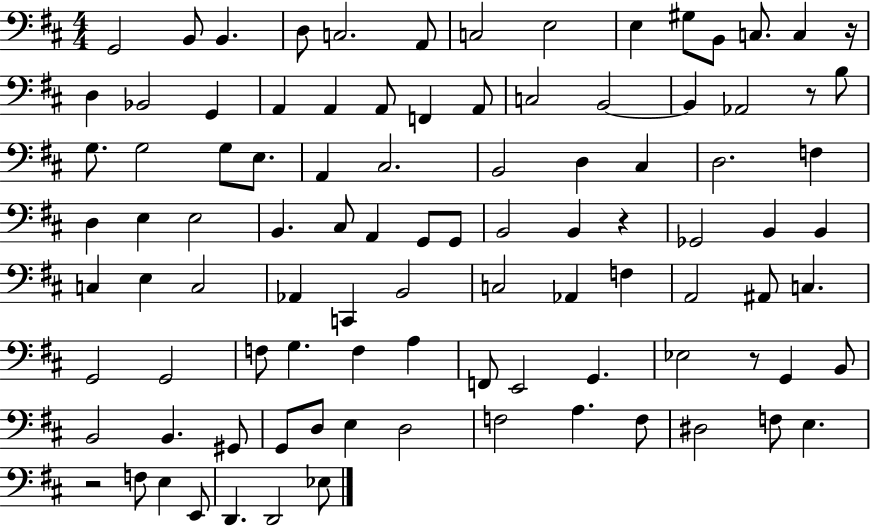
G2/h B2/e B2/q. D3/e C3/h. A2/e C3/h E3/h E3/q G#3/e B2/e C3/e. C3/q R/s D3/q Bb2/h G2/q A2/q A2/q A2/e F2/q A2/e C3/h B2/h B2/q Ab2/h R/e B3/e G3/e. G3/h G3/e E3/e. A2/q C#3/h. B2/h D3/q C#3/q D3/h. F3/q D3/q E3/q E3/h B2/q. C#3/e A2/q G2/e G2/e B2/h B2/q R/q Gb2/h B2/q B2/q C3/q E3/q C3/h Ab2/q C2/q B2/h C3/h Ab2/q F3/q A2/h A#2/e C3/q. G2/h G2/h F3/e G3/q. F3/q A3/q F2/e E2/h G2/q. Eb3/h R/e G2/q B2/e B2/h B2/q. G#2/e G2/e D3/e E3/q D3/h F3/h A3/q. F3/e D#3/h F3/e E3/q. R/h F3/e E3/q E2/e D2/q. D2/h Eb3/e